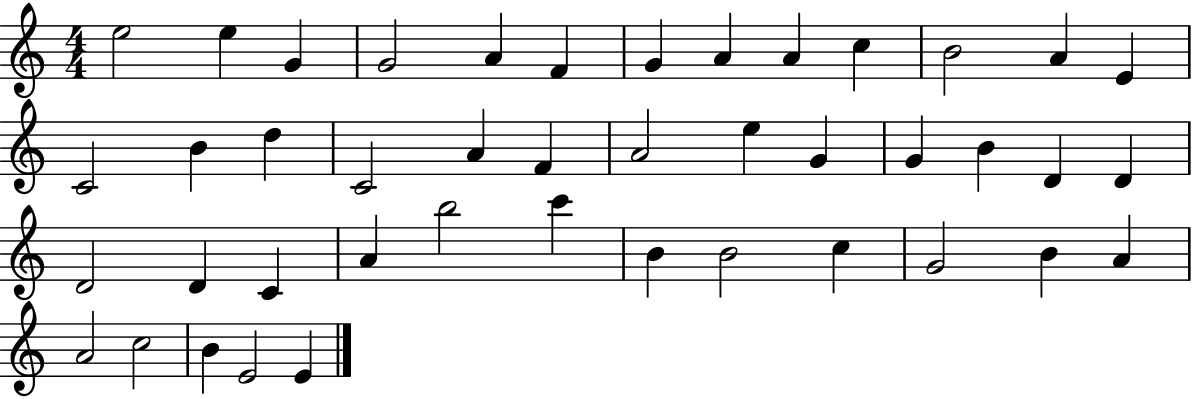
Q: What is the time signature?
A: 4/4